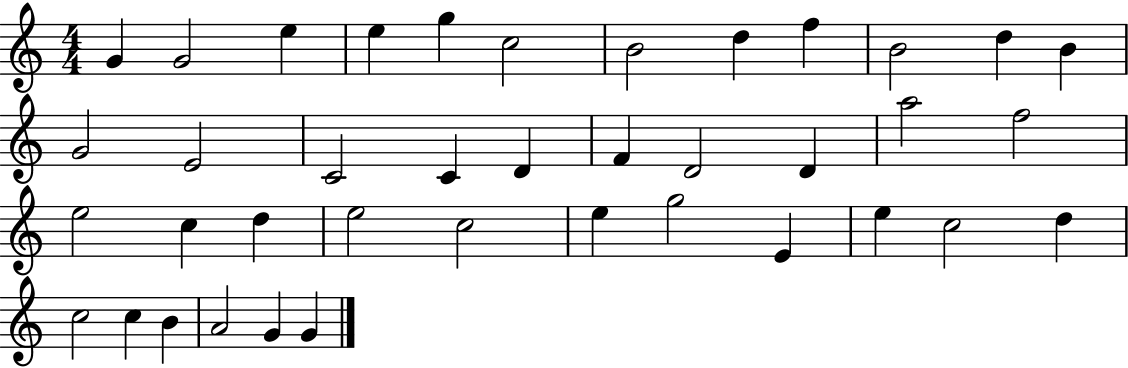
{
  \clef treble
  \numericTimeSignature
  \time 4/4
  \key c \major
  g'4 g'2 e''4 | e''4 g''4 c''2 | b'2 d''4 f''4 | b'2 d''4 b'4 | \break g'2 e'2 | c'2 c'4 d'4 | f'4 d'2 d'4 | a''2 f''2 | \break e''2 c''4 d''4 | e''2 c''2 | e''4 g''2 e'4 | e''4 c''2 d''4 | \break c''2 c''4 b'4 | a'2 g'4 g'4 | \bar "|."
}